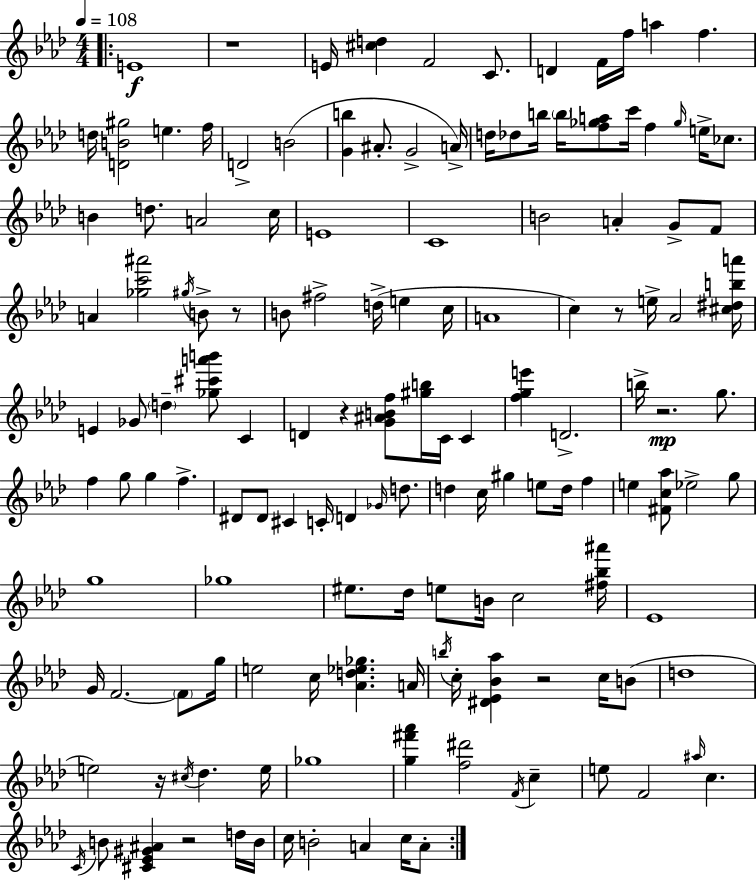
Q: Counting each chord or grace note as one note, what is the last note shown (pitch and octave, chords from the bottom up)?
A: A4